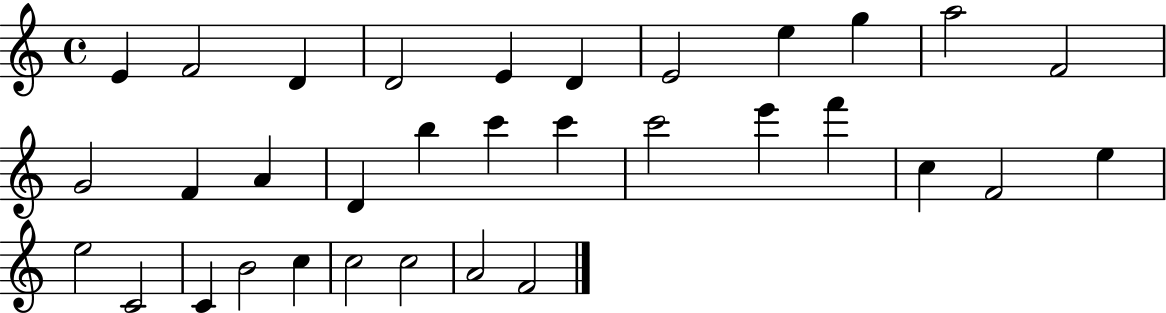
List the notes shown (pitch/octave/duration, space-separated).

E4/q F4/h D4/q D4/h E4/q D4/q E4/h E5/q G5/q A5/h F4/h G4/h F4/q A4/q D4/q B5/q C6/q C6/q C6/h E6/q F6/q C5/q F4/h E5/q E5/h C4/h C4/q B4/h C5/q C5/h C5/h A4/h F4/h